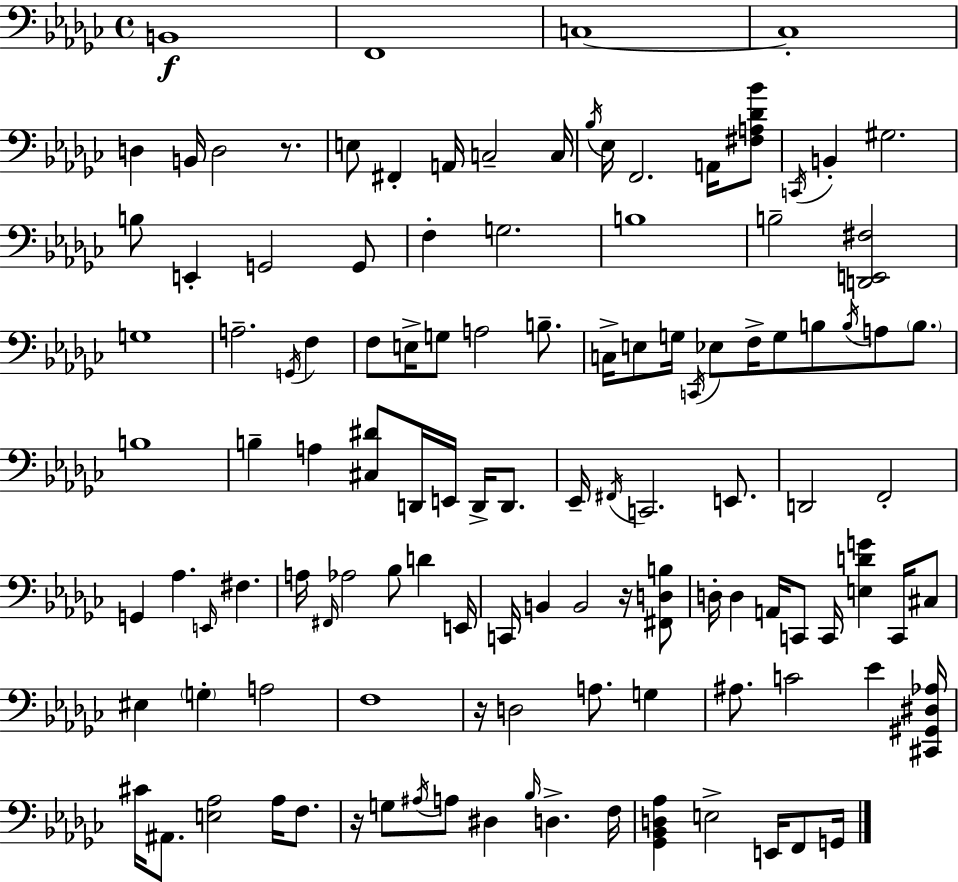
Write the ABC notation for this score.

X:1
T:
M:C
L:1/8
K:Ebm clef=bass
!f!=B,,8 | F,,8 | =C,8- | .=C,8 |
=D,2 =B,,/2 =D,4 z3/2 | =E, .^F,,2 =A,,/2 !tenuto!=C,4 =C,/2 | {/B,/2} E,/2 F,,6 =A,,/2 [^F,=A,DB] | {/=C,,/2} .=B,,2 ^G,6 |
=B, .=E,,2 =G,,4 =G,, | .F,2 =G,6 | =B,8 | !tenuto!=B,4 [=D,,=E,,^F,]4 |
=G,8 | !tenuto!=A,6 {/=G,,/2} F,2 | F, !accent!=E,/2 =G, =A,4 !tenuto!=B,3/2 | !accent!=C,/2 =E, =G,/2 {/=C,,/2} _E, !accent!F,/2 =G, =B, {/=B,/2} =A, =B,3/2 |
=B,8 | !tenuto!=B,2 =A,2 [^C,^D] =D,,/2 =E,,/2 !accent!=D,,/2 =D,,3/2 | !tenuto!E,,/2 {/^F,,/2} =C,,6 =E,,3/2 | =D,,4 .F,,4 |
=G,,2 A,3 {=E,,/2} ^F,3 | =A,/2 {^F,,/2} _A,4 B, =D2 =E,,/2 | =C,,/2 =B,,2 =B,,4 z/2 [^F,,=D,=B,] | .=D,/2 =D,2 =A,,/2 =C,, =C,,/2 [=E,=D=G]2 =C,,/2 ^C, |
^E,2 .=G,2 =A,4 | F,8 | z/2 =D,4 =A,3/2 =G,2 | ^A,3/2 =C4 E2 [^C,,^G,,^D,_A,]/2 |
^C/2 ^A,,3/2 [=E,_A,]4 _A,/2 F,3/2 | z/2 =G, {/^A,/2} =A, ^D,2 {B,/2} !accent!=D,3 F,/2 | [G,,B,,=D,A,]2 !accent!=E,4 =E,,/2 F,, =G,,/2 |]